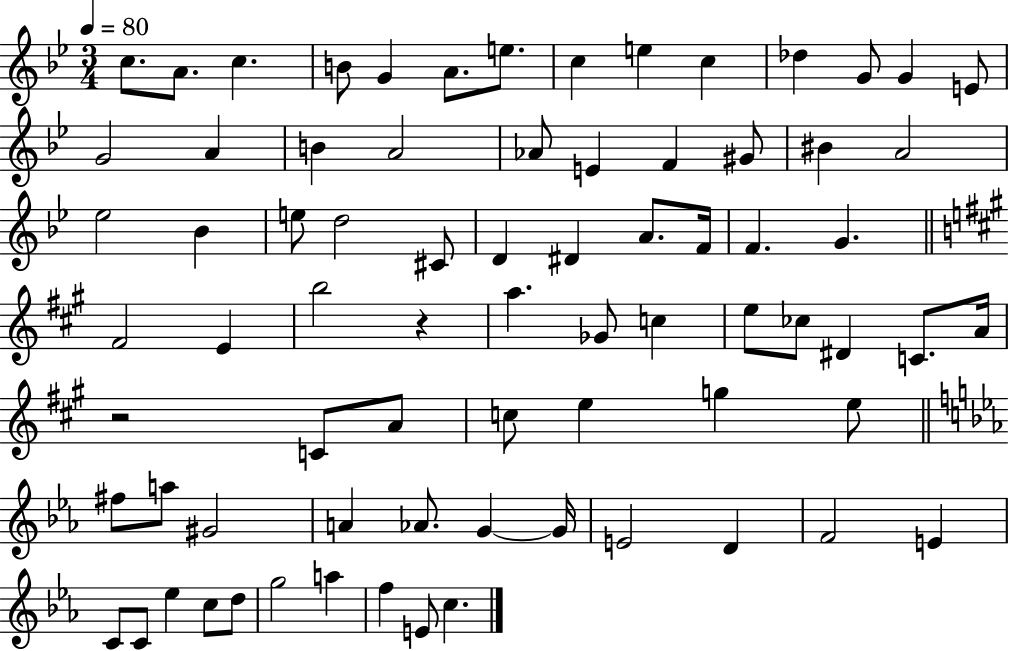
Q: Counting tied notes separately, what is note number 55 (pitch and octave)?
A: G#4